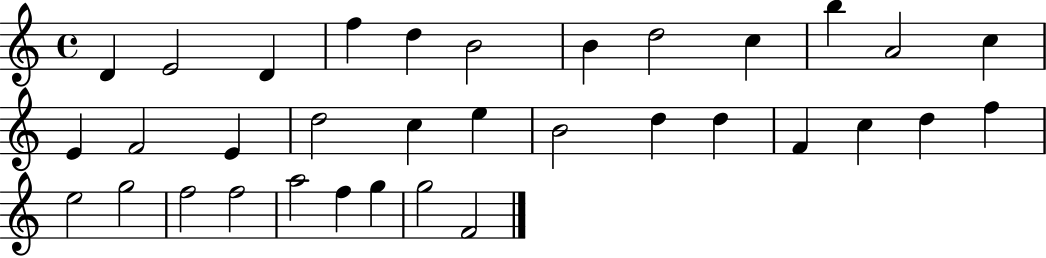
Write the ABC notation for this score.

X:1
T:
M:C
L:1/8
K:C
D2 E4 D2 | f2 d2 B4 | B2 d4 c2 | b2 A4 c2 |
E2 F4 E2 | d4 c2 e2 | B4 d2 d2 | F2 c2 d2 f2 |
e4 g4 | f4 f4 | a4 f2 g2 | g4 F4 |]